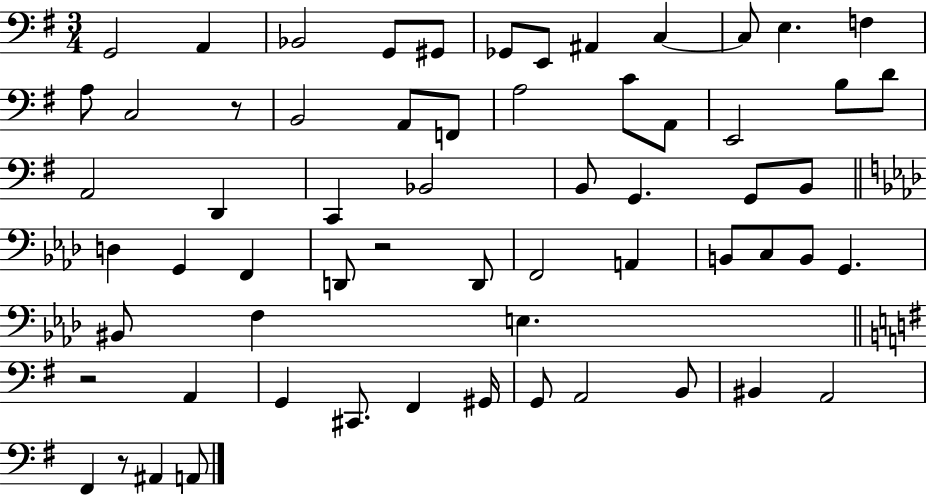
G2/h A2/q Bb2/h G2/e G#2/e Gb2/e E2/e A#2/q C3/q C3/e E3/q. F3/q A3/e C3/h R/e B2/h A2/e F2/e A3/h C4/e A2/e E2/h B3/e D4/e A2/h D2/q C2/q Bb2/h B2/e G2/q. G2/e B2/e D3/q G2/q F2/q D2/e R/h D2/e F2/h A2/q B2/e C3/e B2/e G2/q. B#2/e F3/q E3/q. R/h A2/q G2/q C#2/e. F#2/q G#2/s G2/e A2/h B2/e B#2/q A2/h F#2/q R/e A#2/q A2/e